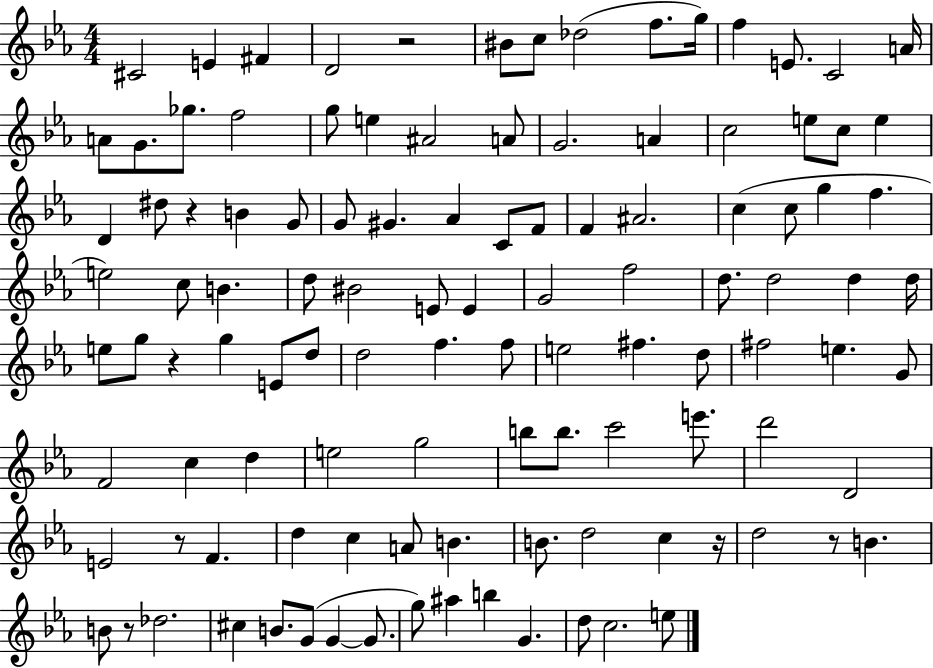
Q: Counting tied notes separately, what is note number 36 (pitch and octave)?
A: F4